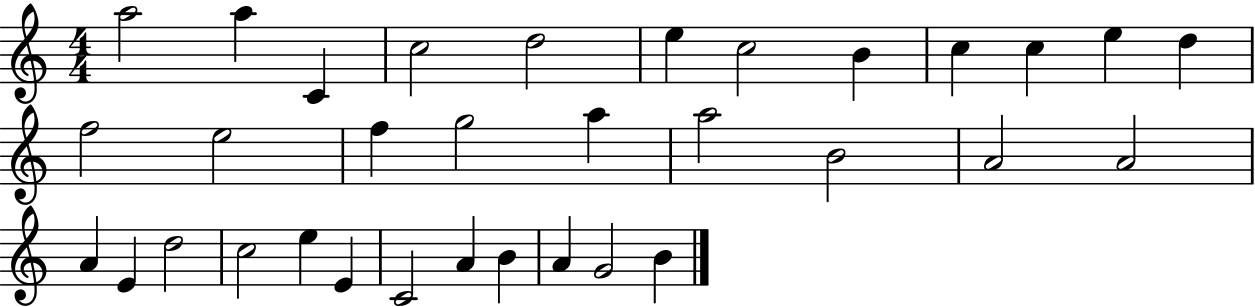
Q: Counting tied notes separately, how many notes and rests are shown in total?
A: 33